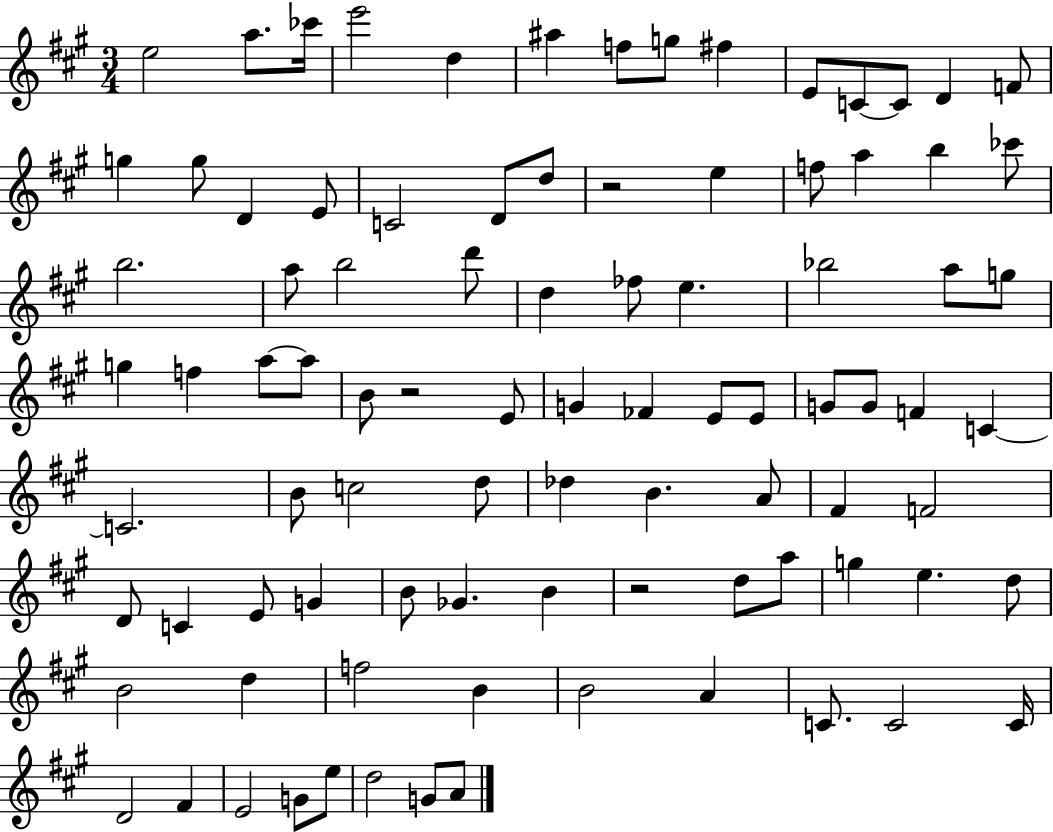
{
  \clef treble
  \numericTimeSignature
  \time 3/4
  \key a \major
  e''2 a''8. ces'''16 | e'''2 d''4 | ais''4 f''8 g''8 fis''4 | e'8 c'8~ c'8 d'4 f'8 | \break g''4 g''8 d'4 e'8 | c'2 d'8 d''8 | r2 e''4 | f''8 a''4 b''4 ces'''8 | \break b''2. | a''8 b''2 d'''8 | d''4 fes''8 e''4. | bes''2 a''8 g''8 | \break g''4 f''4 a''8~ a''8 | b'8 r2 e'8 | g'4 fes'4 e'8 e'8 | g'8 g'8 f'4 c'4~ | \break c'2. | b'8 c''2 d''8 | des''4 b'4. a'8 | fis'4 f'2 | \break d'8 c'4 e'8 g'4 | b'8 ges'4. b'4 | r2 d''8 a''8 | g''4 e''4. d''8 | \break b'2 d''4 | f''2 b'4 | b'2 a'4 | c'8. c'2 c'16 | \break d'2 fis'4 | e'2 g'8 e''8 | d''2 g'8 a'8 | \bar "|."
}